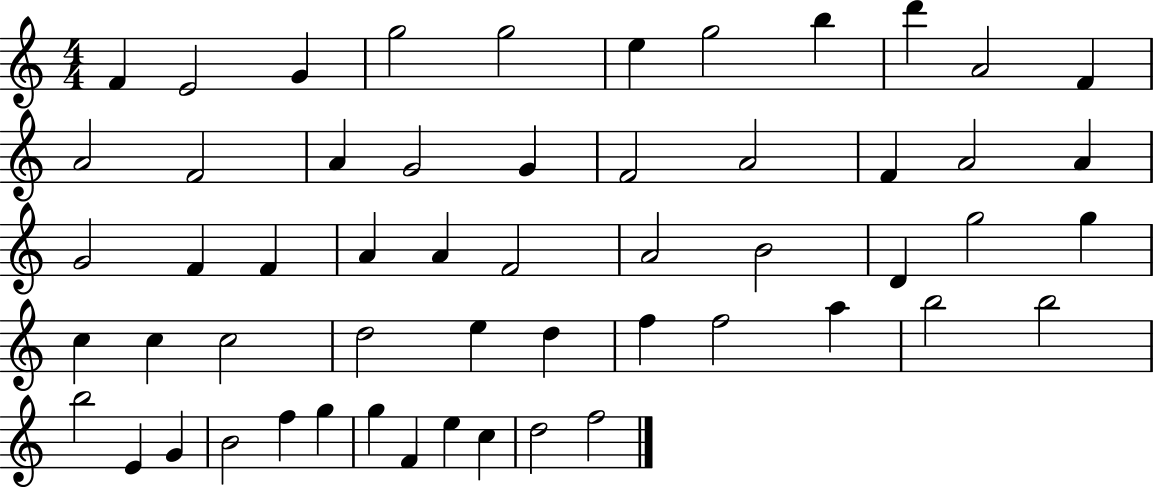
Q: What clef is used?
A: treble